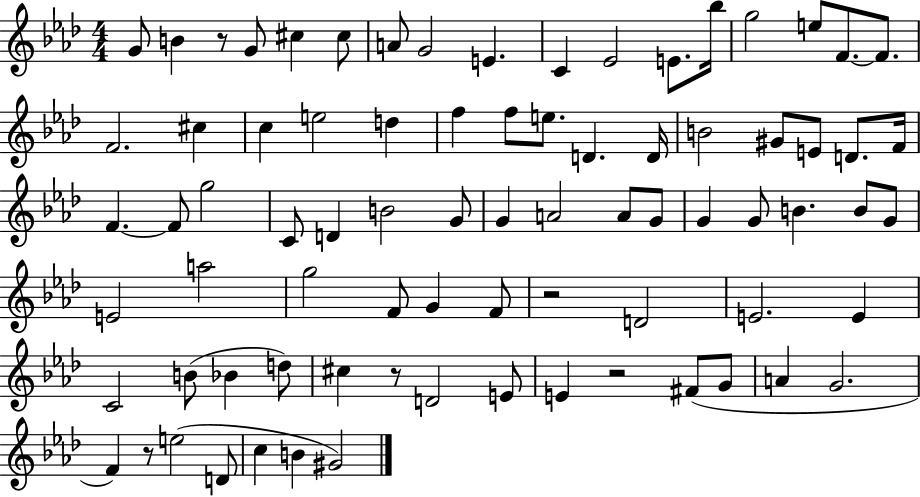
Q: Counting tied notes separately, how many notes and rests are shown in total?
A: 79